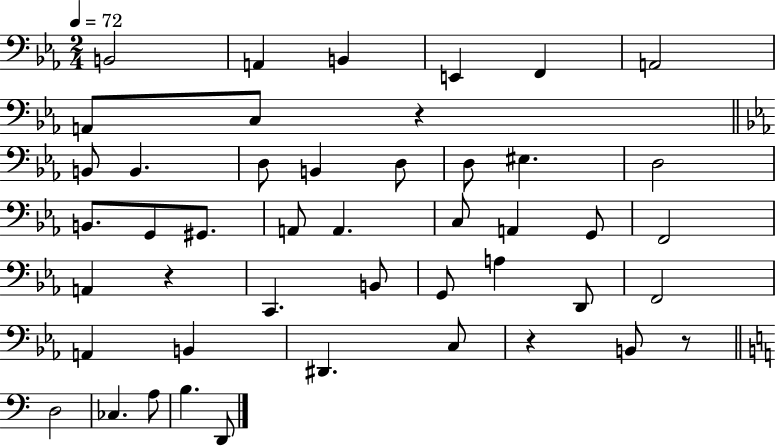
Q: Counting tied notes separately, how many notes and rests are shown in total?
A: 46